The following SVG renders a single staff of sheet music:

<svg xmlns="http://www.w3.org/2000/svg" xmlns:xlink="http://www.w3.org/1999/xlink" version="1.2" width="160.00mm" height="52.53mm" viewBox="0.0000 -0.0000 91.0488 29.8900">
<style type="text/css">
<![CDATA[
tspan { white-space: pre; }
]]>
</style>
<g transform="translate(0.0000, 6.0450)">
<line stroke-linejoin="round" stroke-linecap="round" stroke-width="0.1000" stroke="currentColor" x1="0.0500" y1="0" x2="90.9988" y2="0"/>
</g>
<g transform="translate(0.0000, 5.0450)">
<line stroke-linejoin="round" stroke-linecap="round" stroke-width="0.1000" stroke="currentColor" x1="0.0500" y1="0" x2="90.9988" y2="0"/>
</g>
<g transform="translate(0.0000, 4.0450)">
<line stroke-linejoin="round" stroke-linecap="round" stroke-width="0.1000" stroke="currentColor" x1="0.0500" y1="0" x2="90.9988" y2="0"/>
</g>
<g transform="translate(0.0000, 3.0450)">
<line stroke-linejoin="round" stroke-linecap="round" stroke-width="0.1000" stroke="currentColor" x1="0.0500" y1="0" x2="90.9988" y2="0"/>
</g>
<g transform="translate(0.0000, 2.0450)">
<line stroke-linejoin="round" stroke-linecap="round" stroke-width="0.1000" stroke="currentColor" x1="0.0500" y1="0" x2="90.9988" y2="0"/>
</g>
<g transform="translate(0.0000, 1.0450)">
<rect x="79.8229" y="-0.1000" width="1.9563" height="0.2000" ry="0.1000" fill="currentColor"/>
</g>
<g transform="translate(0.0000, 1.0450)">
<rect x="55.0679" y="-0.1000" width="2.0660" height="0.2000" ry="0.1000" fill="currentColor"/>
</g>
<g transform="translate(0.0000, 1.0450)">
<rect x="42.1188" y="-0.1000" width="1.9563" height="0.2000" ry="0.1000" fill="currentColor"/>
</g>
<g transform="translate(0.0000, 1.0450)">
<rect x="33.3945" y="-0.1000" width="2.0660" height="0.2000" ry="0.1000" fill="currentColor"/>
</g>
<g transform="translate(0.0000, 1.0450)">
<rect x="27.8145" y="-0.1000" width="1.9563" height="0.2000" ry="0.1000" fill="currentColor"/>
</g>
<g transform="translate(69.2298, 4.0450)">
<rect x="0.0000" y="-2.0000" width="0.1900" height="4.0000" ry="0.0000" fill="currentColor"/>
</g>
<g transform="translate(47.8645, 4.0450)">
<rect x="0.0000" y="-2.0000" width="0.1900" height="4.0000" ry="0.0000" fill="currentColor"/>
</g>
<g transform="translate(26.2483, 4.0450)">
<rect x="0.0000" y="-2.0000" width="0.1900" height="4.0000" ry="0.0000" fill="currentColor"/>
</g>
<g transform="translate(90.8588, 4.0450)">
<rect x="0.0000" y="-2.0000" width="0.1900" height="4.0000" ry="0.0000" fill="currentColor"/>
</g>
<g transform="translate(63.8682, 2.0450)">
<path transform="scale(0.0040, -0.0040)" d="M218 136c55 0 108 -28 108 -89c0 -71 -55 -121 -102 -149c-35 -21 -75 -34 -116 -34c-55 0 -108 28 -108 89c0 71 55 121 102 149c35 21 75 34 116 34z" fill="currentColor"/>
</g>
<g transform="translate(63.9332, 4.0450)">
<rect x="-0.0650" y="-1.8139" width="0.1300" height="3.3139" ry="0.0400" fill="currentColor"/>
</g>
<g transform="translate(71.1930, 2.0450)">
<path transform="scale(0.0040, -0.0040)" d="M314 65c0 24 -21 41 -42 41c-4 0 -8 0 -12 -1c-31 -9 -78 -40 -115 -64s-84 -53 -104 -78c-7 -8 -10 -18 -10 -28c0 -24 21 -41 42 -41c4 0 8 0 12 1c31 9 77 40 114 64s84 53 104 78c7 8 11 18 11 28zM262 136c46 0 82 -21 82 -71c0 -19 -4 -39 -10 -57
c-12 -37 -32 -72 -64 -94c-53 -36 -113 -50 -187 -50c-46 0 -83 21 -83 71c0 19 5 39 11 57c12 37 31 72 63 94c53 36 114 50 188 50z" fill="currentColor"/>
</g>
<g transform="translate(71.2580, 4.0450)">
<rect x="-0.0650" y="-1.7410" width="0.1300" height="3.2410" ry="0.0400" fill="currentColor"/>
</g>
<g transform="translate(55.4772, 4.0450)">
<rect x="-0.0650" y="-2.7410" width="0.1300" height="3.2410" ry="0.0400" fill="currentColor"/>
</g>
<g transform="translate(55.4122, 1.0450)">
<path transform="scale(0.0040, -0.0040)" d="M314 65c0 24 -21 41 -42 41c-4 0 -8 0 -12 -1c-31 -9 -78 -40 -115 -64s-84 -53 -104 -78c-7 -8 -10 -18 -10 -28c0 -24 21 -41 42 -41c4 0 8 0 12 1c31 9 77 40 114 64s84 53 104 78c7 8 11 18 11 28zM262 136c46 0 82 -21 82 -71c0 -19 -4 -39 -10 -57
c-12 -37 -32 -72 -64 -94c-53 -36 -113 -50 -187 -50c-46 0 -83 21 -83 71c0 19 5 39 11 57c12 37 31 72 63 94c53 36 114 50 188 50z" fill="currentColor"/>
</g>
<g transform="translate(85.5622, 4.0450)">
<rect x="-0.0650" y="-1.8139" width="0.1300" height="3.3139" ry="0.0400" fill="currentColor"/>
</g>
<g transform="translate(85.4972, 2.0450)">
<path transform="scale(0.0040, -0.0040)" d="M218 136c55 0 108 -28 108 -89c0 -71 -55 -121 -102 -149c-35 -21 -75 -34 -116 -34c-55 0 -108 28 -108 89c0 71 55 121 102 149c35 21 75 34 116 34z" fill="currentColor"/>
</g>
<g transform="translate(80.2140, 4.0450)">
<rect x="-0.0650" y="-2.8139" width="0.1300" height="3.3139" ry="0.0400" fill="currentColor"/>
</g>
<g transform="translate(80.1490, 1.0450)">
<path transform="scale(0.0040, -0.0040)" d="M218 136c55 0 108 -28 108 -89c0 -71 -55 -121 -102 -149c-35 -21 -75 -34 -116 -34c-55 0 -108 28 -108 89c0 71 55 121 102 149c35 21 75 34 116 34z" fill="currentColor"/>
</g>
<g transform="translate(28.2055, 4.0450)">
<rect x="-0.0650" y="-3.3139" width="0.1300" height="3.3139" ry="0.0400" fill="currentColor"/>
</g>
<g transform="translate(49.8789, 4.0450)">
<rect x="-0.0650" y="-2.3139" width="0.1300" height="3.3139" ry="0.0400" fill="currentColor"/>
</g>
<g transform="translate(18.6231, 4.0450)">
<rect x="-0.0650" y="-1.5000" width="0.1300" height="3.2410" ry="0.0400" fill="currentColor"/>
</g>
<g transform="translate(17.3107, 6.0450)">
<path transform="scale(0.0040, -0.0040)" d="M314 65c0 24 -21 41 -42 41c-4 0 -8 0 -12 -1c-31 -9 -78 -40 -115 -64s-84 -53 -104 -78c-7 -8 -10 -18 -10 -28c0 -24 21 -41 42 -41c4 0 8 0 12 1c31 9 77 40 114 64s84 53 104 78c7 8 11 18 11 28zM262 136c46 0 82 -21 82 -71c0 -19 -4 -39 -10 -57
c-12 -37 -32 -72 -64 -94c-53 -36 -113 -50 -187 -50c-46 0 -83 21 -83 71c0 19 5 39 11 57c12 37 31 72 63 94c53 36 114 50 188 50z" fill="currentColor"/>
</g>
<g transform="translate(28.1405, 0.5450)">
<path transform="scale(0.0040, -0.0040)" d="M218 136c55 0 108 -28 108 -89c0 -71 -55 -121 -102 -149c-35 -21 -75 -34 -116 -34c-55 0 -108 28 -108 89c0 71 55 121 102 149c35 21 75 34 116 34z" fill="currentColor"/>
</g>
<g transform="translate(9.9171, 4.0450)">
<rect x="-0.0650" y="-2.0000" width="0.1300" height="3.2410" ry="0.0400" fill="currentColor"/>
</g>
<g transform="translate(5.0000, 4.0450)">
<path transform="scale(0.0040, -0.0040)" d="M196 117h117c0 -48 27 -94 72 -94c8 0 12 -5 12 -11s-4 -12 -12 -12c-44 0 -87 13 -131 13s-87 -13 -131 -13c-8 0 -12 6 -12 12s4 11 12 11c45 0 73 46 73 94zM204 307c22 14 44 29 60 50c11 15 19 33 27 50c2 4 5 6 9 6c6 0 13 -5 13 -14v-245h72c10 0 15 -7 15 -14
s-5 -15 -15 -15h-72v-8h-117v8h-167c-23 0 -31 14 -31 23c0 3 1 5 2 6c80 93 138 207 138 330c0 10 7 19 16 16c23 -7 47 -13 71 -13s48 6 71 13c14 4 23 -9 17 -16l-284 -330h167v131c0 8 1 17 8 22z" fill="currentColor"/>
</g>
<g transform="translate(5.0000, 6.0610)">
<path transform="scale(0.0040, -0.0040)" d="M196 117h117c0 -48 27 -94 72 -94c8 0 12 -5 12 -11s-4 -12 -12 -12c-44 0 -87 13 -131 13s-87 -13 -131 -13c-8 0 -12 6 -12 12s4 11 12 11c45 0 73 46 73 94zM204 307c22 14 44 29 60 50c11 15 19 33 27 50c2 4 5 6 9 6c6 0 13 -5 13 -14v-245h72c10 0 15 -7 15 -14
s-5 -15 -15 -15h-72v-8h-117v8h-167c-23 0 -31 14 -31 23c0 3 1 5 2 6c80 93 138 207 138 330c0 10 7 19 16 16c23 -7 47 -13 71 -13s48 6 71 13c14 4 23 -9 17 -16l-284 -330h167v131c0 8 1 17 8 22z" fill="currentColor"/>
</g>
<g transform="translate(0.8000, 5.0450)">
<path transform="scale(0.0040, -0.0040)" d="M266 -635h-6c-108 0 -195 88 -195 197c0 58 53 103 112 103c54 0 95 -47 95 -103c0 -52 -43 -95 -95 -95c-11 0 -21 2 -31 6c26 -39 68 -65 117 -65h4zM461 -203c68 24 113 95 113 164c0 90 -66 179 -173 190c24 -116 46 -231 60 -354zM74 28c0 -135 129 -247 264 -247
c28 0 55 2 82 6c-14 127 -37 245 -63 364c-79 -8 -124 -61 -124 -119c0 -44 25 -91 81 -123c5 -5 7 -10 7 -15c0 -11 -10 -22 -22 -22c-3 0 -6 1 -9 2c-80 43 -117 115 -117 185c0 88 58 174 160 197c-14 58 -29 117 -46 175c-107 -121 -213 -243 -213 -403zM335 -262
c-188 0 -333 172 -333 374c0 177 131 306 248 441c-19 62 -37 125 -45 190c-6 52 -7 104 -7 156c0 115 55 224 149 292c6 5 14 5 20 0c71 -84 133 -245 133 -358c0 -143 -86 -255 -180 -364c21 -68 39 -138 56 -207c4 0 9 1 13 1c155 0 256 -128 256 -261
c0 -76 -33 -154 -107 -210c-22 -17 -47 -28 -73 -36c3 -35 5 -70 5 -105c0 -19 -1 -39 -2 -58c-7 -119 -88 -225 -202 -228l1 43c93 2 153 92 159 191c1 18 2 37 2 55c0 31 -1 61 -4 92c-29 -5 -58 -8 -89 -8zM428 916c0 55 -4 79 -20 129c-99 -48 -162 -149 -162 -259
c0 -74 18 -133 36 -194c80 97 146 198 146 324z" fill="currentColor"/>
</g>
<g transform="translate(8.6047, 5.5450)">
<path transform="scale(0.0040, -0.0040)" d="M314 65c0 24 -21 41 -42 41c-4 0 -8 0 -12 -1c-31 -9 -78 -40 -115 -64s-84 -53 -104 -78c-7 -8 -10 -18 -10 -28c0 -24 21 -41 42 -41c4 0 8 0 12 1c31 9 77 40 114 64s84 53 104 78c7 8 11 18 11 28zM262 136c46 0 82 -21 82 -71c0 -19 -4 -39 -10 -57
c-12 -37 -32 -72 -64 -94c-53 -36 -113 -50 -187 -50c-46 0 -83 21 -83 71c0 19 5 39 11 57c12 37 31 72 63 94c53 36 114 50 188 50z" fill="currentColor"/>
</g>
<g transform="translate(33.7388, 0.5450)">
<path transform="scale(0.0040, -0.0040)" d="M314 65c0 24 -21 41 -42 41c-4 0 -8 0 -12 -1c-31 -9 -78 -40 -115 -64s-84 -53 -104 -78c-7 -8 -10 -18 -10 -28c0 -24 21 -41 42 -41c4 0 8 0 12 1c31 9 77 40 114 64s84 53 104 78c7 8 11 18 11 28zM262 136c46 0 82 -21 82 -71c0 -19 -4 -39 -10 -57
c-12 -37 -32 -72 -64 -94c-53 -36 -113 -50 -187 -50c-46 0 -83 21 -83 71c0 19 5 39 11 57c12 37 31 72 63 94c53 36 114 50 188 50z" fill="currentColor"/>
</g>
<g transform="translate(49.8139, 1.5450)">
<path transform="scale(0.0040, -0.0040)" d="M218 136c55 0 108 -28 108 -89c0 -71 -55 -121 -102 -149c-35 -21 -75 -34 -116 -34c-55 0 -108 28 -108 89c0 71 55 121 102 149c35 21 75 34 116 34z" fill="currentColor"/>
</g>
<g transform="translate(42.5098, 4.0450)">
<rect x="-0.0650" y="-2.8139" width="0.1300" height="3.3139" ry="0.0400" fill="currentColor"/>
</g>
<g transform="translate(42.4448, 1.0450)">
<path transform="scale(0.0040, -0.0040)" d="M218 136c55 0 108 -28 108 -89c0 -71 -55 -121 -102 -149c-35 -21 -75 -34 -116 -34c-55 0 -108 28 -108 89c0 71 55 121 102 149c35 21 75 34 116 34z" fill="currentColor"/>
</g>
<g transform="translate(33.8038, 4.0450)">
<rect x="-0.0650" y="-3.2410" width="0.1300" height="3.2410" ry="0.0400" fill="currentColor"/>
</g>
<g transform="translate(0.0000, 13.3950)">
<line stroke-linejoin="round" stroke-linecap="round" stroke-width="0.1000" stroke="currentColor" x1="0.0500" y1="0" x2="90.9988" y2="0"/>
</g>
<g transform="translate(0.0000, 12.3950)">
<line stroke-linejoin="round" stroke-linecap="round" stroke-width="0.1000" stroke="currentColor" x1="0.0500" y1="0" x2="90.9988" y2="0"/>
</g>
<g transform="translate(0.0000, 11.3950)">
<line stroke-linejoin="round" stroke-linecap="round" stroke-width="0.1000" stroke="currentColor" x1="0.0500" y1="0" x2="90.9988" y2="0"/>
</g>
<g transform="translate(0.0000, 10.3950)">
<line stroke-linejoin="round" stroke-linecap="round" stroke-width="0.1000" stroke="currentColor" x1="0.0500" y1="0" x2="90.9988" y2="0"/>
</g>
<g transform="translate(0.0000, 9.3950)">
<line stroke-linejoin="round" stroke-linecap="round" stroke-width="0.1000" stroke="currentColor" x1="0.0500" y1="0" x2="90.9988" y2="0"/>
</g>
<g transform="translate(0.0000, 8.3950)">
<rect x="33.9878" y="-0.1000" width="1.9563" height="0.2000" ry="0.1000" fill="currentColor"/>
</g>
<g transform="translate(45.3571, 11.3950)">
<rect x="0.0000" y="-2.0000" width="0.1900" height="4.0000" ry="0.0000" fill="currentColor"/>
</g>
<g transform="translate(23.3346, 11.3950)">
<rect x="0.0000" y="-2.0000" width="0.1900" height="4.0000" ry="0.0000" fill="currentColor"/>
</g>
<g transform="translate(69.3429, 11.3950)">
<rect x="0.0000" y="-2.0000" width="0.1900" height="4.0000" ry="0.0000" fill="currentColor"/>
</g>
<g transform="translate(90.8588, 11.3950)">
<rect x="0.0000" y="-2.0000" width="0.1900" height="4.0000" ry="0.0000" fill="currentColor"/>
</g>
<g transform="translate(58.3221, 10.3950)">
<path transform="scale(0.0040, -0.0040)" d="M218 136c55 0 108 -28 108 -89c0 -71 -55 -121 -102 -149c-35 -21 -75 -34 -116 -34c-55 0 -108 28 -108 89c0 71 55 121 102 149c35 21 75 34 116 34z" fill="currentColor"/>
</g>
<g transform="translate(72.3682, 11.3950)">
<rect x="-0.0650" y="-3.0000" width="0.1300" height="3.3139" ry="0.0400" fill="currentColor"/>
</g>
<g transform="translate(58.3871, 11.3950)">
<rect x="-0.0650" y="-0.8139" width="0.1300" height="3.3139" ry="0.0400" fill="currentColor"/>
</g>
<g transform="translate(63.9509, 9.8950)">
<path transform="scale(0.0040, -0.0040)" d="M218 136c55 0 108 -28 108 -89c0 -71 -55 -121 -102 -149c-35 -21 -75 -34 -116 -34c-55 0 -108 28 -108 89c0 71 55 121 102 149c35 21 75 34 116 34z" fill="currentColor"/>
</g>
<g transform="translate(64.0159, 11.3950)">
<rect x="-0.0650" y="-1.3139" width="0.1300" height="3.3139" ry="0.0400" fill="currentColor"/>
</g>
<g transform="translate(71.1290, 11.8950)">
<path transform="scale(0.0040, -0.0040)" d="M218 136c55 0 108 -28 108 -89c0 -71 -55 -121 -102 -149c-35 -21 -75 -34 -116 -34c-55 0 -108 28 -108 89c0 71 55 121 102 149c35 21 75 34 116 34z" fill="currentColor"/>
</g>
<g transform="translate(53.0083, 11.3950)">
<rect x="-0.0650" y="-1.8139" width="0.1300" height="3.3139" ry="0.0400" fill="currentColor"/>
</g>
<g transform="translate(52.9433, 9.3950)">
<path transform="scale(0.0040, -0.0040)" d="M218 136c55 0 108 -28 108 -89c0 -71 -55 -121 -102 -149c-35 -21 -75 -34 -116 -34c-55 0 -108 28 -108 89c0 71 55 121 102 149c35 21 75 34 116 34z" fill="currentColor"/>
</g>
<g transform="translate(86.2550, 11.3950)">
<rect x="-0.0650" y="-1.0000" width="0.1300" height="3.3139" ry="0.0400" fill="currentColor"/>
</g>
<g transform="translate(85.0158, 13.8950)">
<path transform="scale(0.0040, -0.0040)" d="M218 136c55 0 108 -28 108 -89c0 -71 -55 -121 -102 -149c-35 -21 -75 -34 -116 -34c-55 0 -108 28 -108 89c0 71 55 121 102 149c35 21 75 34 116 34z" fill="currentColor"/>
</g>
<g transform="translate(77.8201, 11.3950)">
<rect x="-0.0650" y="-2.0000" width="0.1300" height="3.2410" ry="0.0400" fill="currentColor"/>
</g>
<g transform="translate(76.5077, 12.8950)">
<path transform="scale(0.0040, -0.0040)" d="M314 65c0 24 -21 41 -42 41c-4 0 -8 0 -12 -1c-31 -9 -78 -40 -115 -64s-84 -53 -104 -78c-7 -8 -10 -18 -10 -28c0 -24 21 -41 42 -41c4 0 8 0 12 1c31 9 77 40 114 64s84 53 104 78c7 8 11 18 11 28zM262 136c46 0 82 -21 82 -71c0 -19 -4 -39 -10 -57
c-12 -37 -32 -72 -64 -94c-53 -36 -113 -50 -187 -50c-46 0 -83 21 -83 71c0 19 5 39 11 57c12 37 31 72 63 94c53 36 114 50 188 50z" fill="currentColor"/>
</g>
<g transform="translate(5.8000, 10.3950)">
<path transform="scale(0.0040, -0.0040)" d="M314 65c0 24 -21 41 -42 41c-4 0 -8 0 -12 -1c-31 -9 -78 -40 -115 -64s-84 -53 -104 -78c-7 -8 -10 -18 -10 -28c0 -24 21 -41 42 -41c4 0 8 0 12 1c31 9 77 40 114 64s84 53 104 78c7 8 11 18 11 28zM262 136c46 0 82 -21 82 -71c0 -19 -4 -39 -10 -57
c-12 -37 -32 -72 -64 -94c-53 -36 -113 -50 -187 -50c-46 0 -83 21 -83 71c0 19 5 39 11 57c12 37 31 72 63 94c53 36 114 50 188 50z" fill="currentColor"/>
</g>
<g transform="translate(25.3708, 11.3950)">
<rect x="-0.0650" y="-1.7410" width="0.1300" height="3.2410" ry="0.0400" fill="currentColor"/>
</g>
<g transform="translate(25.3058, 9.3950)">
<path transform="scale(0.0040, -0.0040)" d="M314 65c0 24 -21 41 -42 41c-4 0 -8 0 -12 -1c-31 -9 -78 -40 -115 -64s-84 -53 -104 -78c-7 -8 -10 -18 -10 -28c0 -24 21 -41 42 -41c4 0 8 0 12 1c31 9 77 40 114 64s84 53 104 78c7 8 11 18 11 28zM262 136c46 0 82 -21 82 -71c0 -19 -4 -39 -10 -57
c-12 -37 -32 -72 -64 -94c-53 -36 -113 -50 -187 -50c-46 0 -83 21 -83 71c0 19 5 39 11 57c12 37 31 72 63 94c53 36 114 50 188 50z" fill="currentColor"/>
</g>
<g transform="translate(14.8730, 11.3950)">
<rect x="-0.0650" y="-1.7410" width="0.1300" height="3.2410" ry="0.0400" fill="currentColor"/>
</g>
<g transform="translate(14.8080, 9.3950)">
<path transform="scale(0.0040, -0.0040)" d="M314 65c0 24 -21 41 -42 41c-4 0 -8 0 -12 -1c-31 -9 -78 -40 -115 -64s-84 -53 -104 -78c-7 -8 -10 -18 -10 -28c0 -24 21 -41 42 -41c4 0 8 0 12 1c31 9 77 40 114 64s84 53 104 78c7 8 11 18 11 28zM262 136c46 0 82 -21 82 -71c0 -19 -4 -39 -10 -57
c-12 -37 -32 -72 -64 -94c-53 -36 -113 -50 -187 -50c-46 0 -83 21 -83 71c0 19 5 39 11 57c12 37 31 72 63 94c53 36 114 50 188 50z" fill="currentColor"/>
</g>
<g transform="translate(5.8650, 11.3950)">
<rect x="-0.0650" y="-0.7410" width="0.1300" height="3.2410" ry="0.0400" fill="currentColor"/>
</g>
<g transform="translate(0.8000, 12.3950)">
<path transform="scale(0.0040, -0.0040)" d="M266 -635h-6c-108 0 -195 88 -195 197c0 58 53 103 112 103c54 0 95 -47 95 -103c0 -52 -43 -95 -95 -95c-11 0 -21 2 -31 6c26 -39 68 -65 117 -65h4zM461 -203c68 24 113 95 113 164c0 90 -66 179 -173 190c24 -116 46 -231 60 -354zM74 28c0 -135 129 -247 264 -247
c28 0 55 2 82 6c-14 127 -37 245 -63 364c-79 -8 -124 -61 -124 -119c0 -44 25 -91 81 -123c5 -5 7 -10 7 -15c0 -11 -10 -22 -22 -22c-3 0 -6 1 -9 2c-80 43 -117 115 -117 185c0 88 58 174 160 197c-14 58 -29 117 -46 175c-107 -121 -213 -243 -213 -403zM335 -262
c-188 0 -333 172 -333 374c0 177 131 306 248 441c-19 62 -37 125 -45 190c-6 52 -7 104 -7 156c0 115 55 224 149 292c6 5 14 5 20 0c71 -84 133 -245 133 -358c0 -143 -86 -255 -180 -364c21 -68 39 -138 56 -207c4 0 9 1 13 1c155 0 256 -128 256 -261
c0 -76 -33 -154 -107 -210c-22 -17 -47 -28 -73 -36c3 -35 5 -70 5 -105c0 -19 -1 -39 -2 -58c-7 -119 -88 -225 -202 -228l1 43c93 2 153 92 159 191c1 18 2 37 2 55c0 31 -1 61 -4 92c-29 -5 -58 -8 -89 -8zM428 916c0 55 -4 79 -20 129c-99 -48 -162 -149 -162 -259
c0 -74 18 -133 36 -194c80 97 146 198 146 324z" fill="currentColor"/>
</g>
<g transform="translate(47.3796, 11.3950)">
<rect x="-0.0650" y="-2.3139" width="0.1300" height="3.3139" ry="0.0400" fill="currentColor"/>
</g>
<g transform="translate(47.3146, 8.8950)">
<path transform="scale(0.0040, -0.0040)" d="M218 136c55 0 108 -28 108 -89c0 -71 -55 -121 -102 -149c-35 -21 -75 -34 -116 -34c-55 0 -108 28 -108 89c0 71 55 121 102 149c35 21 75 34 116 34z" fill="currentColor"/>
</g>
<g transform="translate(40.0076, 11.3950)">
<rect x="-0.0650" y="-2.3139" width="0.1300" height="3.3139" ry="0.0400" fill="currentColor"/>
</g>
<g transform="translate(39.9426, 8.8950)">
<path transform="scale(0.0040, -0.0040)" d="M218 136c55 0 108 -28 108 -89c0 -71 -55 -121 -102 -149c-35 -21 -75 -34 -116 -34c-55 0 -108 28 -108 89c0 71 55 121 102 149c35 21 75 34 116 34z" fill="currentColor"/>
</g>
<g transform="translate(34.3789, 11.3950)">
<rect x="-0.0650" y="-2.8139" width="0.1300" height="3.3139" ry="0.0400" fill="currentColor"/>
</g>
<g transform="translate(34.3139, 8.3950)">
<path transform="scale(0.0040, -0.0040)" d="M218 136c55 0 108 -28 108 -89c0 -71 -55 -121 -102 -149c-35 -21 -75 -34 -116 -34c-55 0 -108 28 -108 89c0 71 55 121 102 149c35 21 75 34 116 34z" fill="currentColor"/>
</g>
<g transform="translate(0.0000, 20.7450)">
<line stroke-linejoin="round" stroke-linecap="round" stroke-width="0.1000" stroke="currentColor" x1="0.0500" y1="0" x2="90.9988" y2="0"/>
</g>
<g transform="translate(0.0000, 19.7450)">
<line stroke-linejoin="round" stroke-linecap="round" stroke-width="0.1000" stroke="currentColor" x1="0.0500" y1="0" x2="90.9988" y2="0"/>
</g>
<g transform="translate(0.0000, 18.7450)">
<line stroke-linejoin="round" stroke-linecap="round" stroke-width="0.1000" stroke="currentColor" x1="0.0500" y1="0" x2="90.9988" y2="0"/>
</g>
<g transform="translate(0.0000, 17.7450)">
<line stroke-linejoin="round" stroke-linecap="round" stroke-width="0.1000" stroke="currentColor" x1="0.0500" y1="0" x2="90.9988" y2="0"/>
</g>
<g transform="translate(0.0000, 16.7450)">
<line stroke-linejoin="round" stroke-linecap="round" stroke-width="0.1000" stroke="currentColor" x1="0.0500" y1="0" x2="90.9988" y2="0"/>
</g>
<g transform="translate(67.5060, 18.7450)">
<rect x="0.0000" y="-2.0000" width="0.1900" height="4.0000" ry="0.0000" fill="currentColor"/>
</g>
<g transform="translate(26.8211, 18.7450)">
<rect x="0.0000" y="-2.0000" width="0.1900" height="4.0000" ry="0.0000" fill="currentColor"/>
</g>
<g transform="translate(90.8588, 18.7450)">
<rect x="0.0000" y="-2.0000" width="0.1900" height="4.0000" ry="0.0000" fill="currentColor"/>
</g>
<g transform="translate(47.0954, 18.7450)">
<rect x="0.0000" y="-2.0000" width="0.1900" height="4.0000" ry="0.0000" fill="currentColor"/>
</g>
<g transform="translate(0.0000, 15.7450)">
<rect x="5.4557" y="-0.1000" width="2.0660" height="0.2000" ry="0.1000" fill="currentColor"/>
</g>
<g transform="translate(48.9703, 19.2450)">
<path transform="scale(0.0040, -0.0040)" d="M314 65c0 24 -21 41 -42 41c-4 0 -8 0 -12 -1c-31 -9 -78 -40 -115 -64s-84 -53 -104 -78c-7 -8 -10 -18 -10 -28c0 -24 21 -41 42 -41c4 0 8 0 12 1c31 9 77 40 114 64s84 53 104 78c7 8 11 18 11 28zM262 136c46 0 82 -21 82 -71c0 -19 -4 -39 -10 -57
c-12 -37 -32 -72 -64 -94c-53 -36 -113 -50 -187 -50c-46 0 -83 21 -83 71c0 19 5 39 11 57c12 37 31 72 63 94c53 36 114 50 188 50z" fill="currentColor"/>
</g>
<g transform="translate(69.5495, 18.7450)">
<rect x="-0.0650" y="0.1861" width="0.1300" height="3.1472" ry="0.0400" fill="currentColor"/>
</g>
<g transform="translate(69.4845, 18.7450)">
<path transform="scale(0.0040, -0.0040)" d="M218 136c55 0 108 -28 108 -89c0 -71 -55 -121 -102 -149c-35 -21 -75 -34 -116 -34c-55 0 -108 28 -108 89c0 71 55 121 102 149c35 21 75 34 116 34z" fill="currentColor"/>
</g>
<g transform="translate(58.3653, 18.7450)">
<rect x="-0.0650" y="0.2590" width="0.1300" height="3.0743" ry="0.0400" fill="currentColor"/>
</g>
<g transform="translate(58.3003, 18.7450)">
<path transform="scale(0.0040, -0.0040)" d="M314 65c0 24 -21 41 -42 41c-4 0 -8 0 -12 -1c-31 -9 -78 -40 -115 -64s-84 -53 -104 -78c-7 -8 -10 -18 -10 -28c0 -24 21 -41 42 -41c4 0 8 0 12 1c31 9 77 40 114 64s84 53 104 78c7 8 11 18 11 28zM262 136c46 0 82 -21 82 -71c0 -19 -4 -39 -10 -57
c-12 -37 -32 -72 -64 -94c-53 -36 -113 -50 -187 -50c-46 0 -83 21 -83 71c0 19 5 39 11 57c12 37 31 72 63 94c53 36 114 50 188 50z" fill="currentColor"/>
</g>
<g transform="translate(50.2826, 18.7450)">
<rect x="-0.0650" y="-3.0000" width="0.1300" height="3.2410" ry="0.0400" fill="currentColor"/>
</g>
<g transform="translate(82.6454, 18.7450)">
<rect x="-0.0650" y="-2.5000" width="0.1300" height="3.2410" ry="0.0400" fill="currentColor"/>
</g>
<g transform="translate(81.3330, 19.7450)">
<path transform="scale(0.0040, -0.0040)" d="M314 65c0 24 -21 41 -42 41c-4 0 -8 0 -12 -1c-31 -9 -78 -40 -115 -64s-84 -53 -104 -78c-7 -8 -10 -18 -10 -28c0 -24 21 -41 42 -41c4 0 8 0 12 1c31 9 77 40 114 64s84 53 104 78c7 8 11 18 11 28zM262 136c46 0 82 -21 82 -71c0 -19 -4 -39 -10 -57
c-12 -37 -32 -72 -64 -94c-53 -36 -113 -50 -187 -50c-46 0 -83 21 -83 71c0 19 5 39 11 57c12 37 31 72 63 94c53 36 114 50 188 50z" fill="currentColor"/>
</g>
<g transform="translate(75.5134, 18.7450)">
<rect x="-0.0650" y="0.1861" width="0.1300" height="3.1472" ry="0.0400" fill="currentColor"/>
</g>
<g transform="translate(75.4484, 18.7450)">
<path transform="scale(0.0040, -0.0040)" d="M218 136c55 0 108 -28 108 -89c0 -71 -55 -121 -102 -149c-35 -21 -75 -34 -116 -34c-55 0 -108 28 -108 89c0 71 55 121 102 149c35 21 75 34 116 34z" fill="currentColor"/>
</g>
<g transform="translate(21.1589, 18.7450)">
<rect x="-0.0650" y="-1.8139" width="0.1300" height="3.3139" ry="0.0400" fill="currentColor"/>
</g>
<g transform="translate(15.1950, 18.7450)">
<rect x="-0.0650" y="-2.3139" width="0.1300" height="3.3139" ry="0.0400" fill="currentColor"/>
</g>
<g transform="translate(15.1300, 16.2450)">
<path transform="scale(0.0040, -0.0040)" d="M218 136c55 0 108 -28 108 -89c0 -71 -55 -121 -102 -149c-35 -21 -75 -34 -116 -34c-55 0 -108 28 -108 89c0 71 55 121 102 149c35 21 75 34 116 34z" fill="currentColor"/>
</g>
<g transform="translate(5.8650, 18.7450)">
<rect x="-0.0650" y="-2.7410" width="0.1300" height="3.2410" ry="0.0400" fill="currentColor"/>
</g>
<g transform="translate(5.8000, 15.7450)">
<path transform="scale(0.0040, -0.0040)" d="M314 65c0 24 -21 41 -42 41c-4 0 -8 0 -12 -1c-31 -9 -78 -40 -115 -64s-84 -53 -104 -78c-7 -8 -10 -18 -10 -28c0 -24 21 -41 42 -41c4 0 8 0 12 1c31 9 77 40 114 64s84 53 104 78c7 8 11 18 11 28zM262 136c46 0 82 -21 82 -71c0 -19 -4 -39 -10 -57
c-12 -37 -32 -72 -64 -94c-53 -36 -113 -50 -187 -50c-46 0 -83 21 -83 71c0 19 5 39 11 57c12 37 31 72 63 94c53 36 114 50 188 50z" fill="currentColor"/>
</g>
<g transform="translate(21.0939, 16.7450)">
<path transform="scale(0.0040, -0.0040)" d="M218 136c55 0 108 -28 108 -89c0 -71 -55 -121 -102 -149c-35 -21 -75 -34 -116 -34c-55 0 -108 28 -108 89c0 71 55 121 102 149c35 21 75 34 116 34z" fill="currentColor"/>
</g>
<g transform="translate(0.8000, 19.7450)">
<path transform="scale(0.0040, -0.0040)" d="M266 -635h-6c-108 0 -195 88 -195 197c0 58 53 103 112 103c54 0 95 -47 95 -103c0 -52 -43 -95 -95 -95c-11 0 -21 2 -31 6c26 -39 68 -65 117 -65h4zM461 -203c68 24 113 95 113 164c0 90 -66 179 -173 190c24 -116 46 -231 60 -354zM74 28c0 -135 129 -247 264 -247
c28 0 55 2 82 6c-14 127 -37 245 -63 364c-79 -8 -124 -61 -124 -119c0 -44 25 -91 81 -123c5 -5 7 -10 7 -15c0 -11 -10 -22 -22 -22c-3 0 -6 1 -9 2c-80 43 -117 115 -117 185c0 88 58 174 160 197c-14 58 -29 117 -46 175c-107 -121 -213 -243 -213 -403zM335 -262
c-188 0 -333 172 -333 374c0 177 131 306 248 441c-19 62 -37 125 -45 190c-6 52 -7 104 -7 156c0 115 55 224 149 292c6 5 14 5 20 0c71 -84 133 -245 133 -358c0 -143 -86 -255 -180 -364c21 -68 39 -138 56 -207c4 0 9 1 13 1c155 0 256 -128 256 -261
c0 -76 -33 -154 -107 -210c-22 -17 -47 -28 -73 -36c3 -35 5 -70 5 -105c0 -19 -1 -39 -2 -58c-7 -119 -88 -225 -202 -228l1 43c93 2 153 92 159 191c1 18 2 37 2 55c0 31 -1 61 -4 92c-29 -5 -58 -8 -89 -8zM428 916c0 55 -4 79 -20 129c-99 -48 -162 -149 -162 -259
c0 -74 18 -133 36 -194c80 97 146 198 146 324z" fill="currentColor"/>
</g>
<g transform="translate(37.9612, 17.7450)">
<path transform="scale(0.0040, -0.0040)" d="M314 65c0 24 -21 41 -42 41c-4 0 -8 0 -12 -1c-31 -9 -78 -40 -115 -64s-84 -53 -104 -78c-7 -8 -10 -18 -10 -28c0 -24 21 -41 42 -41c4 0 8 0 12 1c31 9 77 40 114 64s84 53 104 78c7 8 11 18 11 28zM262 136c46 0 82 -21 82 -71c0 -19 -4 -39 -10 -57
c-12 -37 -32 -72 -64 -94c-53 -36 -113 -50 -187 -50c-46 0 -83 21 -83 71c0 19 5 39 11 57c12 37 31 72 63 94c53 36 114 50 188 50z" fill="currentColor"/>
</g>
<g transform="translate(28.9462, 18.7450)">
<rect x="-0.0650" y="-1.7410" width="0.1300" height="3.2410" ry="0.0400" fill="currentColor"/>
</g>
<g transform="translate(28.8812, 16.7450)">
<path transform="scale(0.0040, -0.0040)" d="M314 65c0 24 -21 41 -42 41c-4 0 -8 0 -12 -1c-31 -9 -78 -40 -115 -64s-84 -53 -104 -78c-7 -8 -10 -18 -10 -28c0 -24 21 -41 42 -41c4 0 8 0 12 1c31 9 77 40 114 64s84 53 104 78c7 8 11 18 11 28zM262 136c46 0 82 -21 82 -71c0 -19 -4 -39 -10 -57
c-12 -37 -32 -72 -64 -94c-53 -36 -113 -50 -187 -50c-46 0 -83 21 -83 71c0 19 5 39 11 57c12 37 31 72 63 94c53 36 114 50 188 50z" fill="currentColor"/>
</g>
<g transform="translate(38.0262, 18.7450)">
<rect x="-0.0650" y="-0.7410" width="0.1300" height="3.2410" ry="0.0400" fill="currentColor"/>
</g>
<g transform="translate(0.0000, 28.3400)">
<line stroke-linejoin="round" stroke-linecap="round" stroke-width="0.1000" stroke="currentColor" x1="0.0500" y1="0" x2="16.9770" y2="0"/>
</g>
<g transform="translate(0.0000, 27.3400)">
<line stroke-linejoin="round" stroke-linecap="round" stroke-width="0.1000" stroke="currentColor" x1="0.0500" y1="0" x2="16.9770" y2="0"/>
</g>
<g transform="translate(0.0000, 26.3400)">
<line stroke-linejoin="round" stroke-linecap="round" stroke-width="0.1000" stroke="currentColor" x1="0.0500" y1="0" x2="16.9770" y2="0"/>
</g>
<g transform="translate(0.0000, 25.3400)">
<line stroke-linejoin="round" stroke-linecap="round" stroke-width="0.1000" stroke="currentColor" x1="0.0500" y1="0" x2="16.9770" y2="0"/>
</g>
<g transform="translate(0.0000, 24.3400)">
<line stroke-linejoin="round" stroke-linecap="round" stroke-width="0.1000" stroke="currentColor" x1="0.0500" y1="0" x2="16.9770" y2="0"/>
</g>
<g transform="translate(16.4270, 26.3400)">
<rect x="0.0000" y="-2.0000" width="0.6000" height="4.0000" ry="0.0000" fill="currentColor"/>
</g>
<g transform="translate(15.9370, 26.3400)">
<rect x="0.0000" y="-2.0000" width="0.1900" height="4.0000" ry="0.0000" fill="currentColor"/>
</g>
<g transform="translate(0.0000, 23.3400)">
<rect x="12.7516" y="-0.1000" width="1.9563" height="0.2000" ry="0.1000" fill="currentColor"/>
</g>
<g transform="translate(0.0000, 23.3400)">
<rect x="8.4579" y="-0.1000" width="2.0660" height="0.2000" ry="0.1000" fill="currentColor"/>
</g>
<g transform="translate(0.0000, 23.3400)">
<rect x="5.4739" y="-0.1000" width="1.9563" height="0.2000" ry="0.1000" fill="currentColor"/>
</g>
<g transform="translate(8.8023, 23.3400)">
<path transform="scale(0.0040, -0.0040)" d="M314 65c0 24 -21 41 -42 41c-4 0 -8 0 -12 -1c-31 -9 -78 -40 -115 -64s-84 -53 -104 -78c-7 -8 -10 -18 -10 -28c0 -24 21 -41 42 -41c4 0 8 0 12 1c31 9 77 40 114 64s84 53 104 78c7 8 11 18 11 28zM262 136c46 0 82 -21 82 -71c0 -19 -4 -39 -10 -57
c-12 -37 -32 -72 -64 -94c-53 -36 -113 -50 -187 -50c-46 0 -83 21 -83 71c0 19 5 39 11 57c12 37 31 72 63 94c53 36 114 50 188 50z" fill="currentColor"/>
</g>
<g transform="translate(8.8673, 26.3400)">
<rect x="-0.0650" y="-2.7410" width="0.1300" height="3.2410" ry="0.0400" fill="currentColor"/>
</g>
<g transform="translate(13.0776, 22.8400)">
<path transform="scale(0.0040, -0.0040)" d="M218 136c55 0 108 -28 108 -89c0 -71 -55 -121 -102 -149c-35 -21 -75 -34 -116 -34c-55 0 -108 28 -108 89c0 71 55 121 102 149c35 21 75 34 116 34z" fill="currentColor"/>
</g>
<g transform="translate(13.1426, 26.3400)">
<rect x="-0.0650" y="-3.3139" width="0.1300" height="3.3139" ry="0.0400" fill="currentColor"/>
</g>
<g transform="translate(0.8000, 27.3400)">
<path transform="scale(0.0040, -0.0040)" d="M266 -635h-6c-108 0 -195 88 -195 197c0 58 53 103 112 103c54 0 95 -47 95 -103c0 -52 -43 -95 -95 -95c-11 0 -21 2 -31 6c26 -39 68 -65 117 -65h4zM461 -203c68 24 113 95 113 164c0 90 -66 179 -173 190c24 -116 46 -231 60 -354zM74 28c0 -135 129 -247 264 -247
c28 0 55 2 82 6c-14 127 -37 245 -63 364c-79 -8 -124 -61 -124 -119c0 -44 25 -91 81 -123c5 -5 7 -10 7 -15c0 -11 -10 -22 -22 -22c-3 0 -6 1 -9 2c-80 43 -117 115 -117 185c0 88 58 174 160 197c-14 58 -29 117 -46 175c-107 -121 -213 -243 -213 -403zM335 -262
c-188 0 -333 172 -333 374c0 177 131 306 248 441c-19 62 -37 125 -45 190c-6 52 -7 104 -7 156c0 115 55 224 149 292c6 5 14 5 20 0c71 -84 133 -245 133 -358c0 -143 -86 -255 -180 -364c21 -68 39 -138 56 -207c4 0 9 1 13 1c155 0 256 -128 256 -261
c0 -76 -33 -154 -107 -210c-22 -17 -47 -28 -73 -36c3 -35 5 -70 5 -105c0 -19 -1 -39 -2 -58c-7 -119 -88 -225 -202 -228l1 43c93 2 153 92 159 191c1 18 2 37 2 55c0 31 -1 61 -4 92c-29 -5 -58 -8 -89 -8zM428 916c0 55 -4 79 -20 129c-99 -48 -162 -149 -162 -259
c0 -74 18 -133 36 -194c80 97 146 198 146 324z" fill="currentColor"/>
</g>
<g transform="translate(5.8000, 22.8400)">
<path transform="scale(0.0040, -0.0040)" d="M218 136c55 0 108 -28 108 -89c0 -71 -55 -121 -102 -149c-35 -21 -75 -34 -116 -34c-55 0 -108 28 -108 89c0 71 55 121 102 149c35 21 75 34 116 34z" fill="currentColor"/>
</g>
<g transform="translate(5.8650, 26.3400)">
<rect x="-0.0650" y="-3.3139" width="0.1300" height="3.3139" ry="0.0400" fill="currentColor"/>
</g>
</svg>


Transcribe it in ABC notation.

X:1
T:
M:4/4
L:1/8
K:C
F4 E4 | b2 b4 a2 | g2 a4 f2 | f4 a2 f2 |
d4 f4 | f4 a2 g2 | g2 f2 d2 e2 | A2 F4 D2 |
a4 g2 f2 | f4 d4 | A4 B4 | B2 B2 G4 |
b2 a4 b2 |]